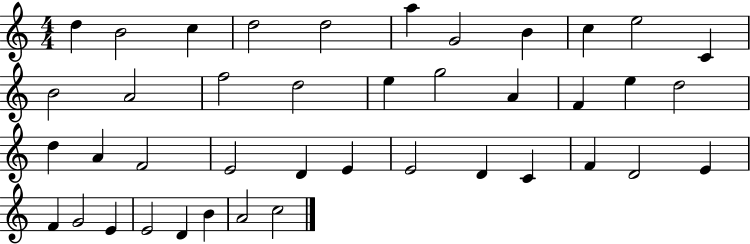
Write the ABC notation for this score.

X:1
T:
M:4/4
L:1/8
K:C
d2 B4 c2 | d4 d4 | a2 G4 B2 | c2 e4 C2 |
B4 A4 | f4 d4 | e2 g4 A2 | F2 e2 d4 |
d2 A2 F4 | E4 D2 E2 | E4 D2 C2 | F2 D4 E2 |
F2 G4 E2 | E4 D2 B2 | A4 c4 |]